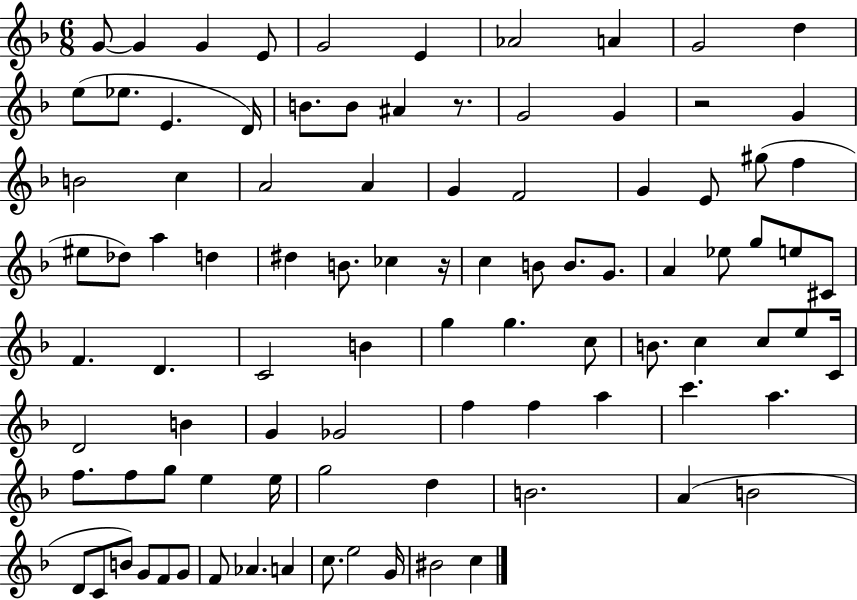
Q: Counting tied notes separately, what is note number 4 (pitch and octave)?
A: E4